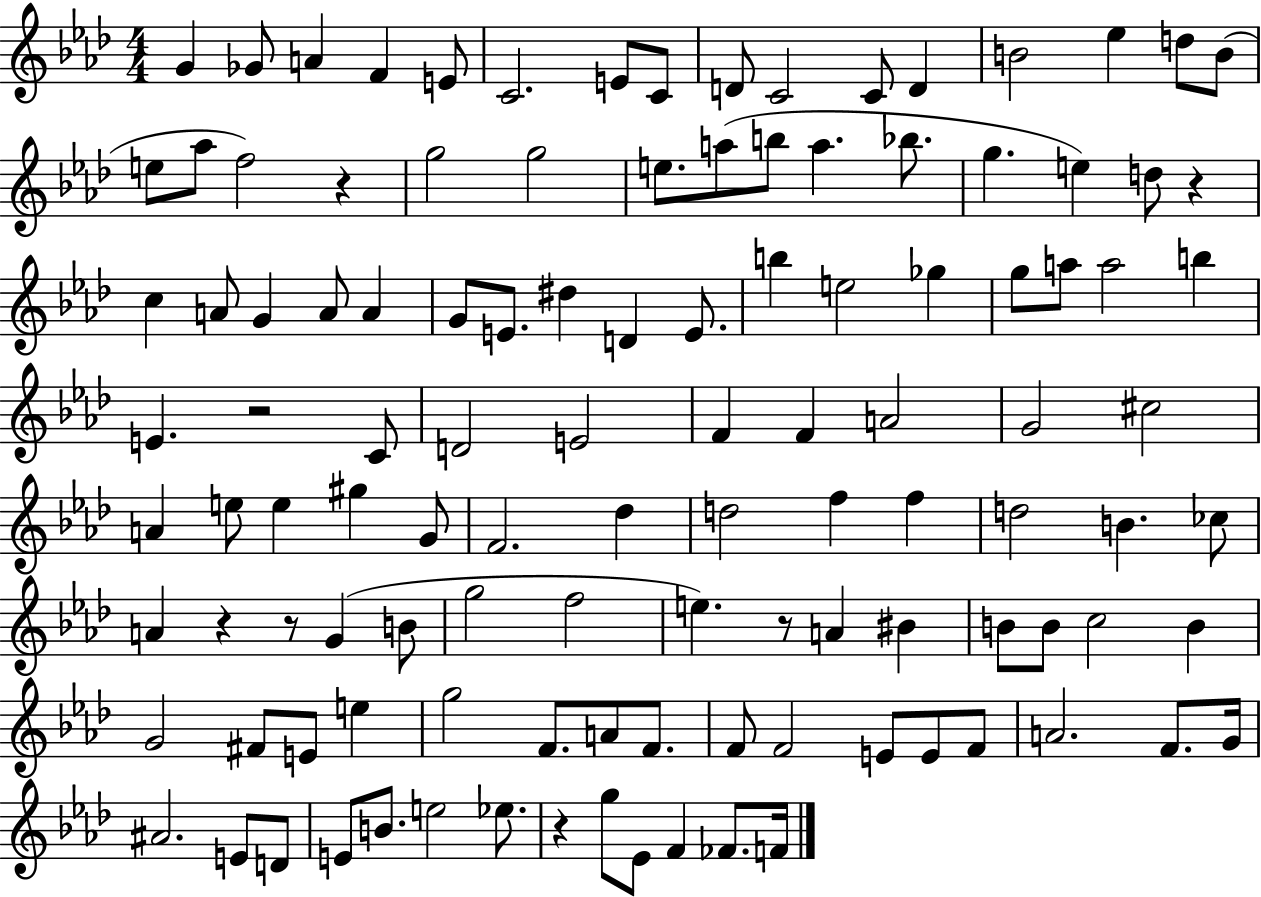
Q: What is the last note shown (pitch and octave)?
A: F4